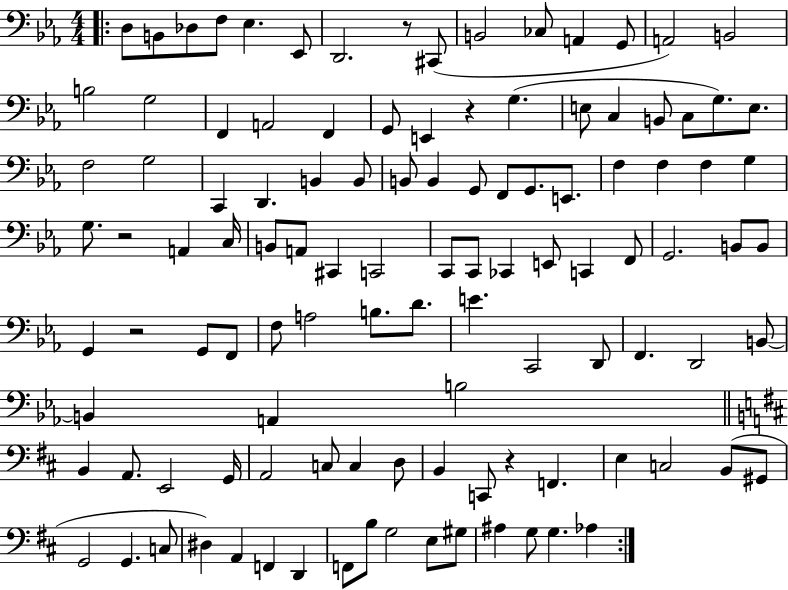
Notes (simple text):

D3/e B2/e Db3/e F3/e Eb3/q. Eb2/e D2/h. R/e C#2/e B2/h Cb3/e A2/q G2/e A2/h B2/h B3/h G3/h F2/q A2/h F2/q G2/e E2/q R/q G3/q. E3/e C3/q B2/e C3/e G3/e. E3/e. F3/h G3/h C2/q D2/q. B2/q B2/e B2/e B2/q G2/e F2/e G2/e. E2/e. F3/q F3/q F3/q G3/q G3/e. R/h A2/q C3/s B2/e A2/e C#2/q C2/h C2/e C2/e Cb2/q E2/e C2/q F2/e G2/h. B2/e B2/e G2/q R/h G2/e F2/e F3/e A3/h B3/e. D4/e. E4/q. C2/h D2/e F2/q. D2/h B2/e B2/q A2/q B3/h B2/q A2/e. E2/h G2/s A2/h C3/e C3/q D3/e B2/q C2/e R/q F2/q. E3/q C3/h B2/e G#2/e G2/h G2/q. C3/e D#3/q A2/q F2/q D2/q F2/e B3/e G3/h E3/e G#3/e A#3/q G3/e G3/q. Ab3/q